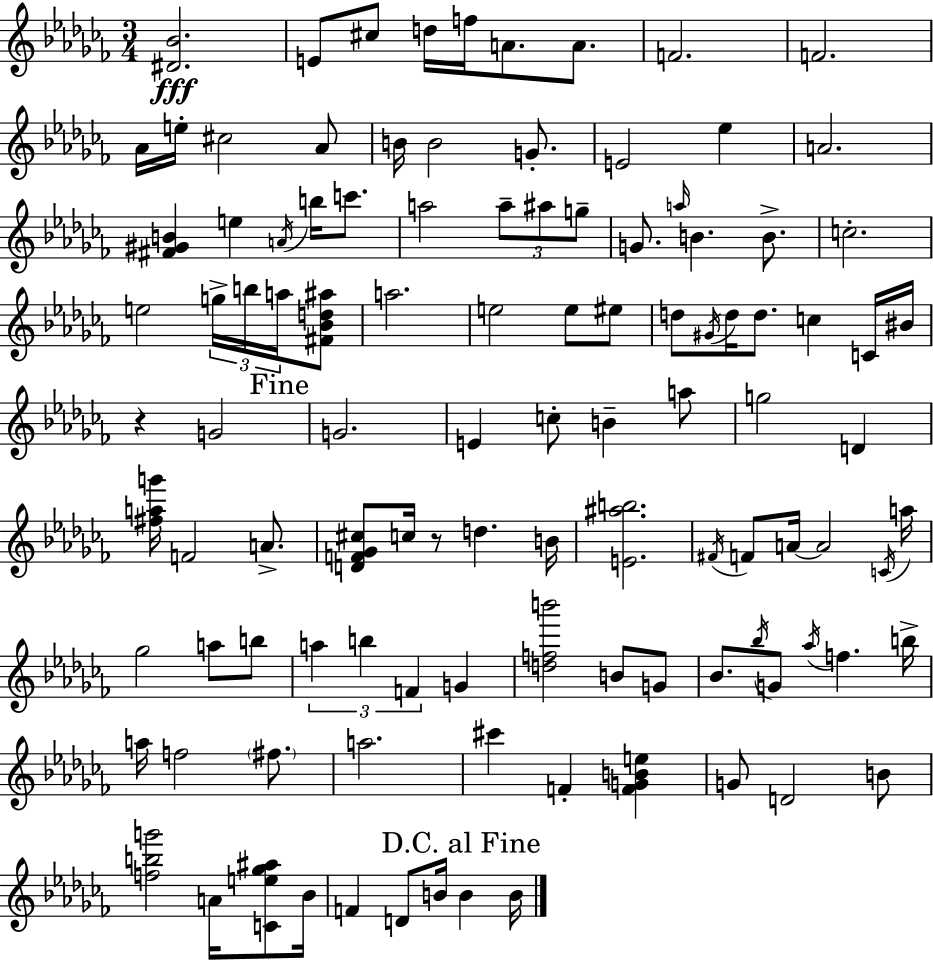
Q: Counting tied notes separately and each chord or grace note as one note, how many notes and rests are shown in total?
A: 108